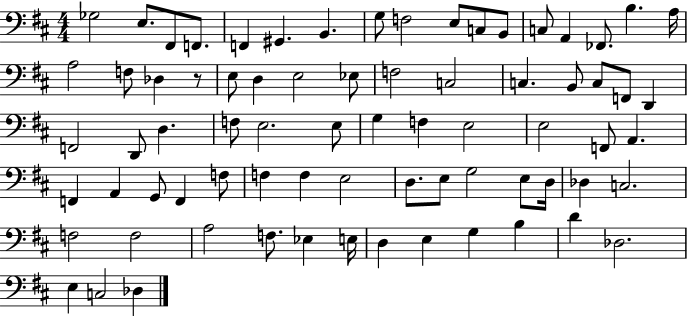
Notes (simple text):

Gb3/h E3/e. F#2/e F2/e. F2/q G#2/q. B2/q. G3/e F3/h E3/e C3/e B2/e C3/e A2/q Fb2/e. B3/q. A3/s A3/h F3/e Db3/q R/e E3/e D3/q E3/h Eb3/e F3/h C3/h C3/q. B2/e C3/e F2/e D2/q F2/h D2/e D3/q. F3/e E3/h. E3/e G3/q F3/q E3/h E3/h F2/e A2/q. F2/q A2/q G2/e F2/q F3/e F3/q F3/q E3/h D3/e. E3/e G3/h E3/e D3/s Db3/q C3/h. F3/h F3/h A3/h F3/e. Eb3/q E3/s D3/q E3/q G3/q B3/q D4/q Db3/h. E3/q C3/h Db3/q